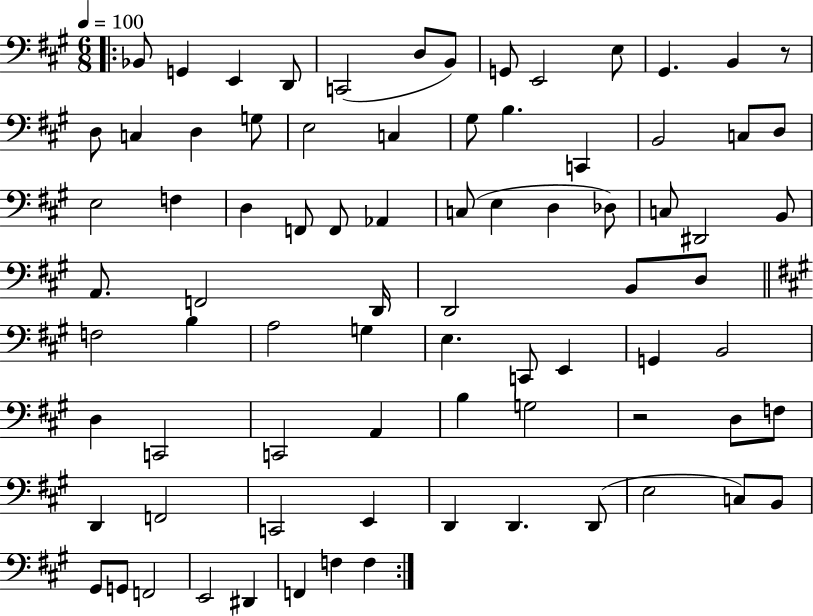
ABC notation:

X:1
T:
M:6/8
L:1/8
Q:1/4=100
K:A clef=bass
|: _B,, =G,,2 E,,2 D,, | (=C,,4 D, B,,) | =G,, E,,4 E, | G,,3 B,,2 z |
D, =C,2 D,2 =G, | E,4 =C,2 | G, B,3 =C,,2 | B,,4 =C, D, |
E,4 =F,2 | D,2 =F,, =F,, _A,,2 | (=C, E,2 D,2 _D,) | =C, ^D,,4 B,, |
A,,3/2 =F,,4 D,,/2 | D,,4 B,, D, ||
K:A clef=bass
=F,4 B,2 | A,4 =G,2 | E,3 =C,, E,,2 | =G,,2 B,,4 |
D,2 =C,,4 | =C,,4 A,,2 | B,2 =G,4 | z4 D, =F, |
D,,2 =F,,4 | =C,,4 E,,2 | D,,2 D,,3 (D,, | E,4 =C,) B,, |
G,, =G,, =F,,4 | E,,4 ^D,,2 | =F,,2 =F,2 =F,2 :|